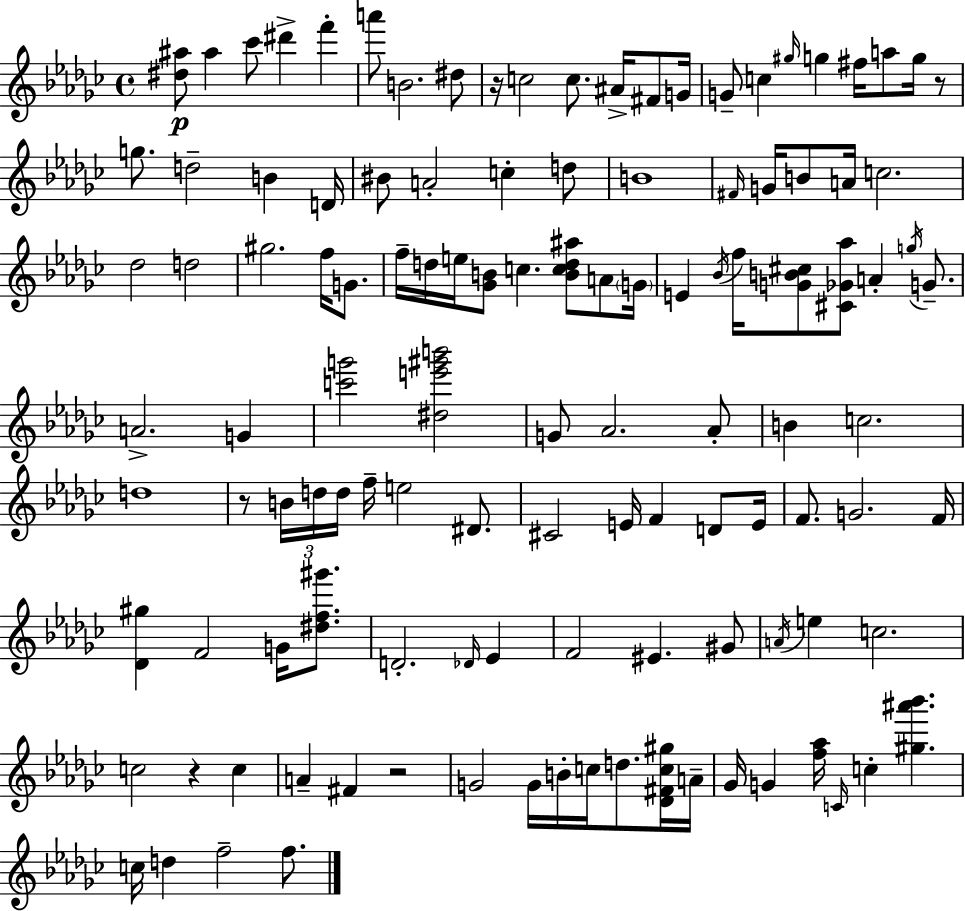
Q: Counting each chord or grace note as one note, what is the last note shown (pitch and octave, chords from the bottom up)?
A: F5